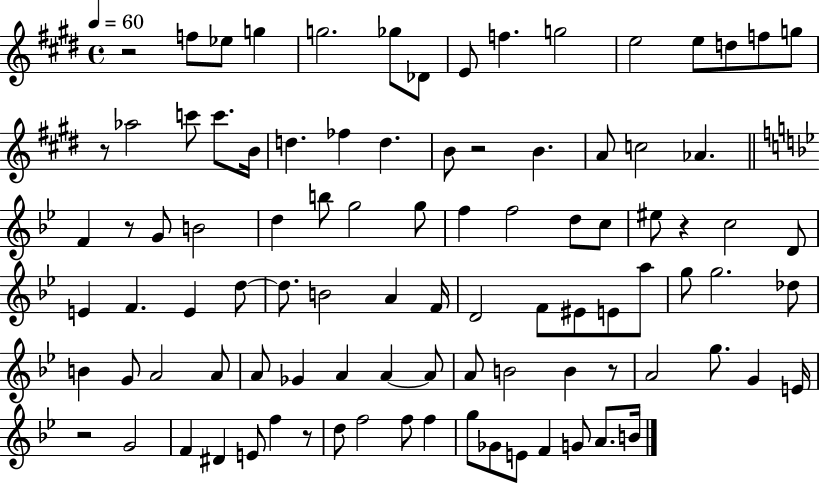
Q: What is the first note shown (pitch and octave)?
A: F5